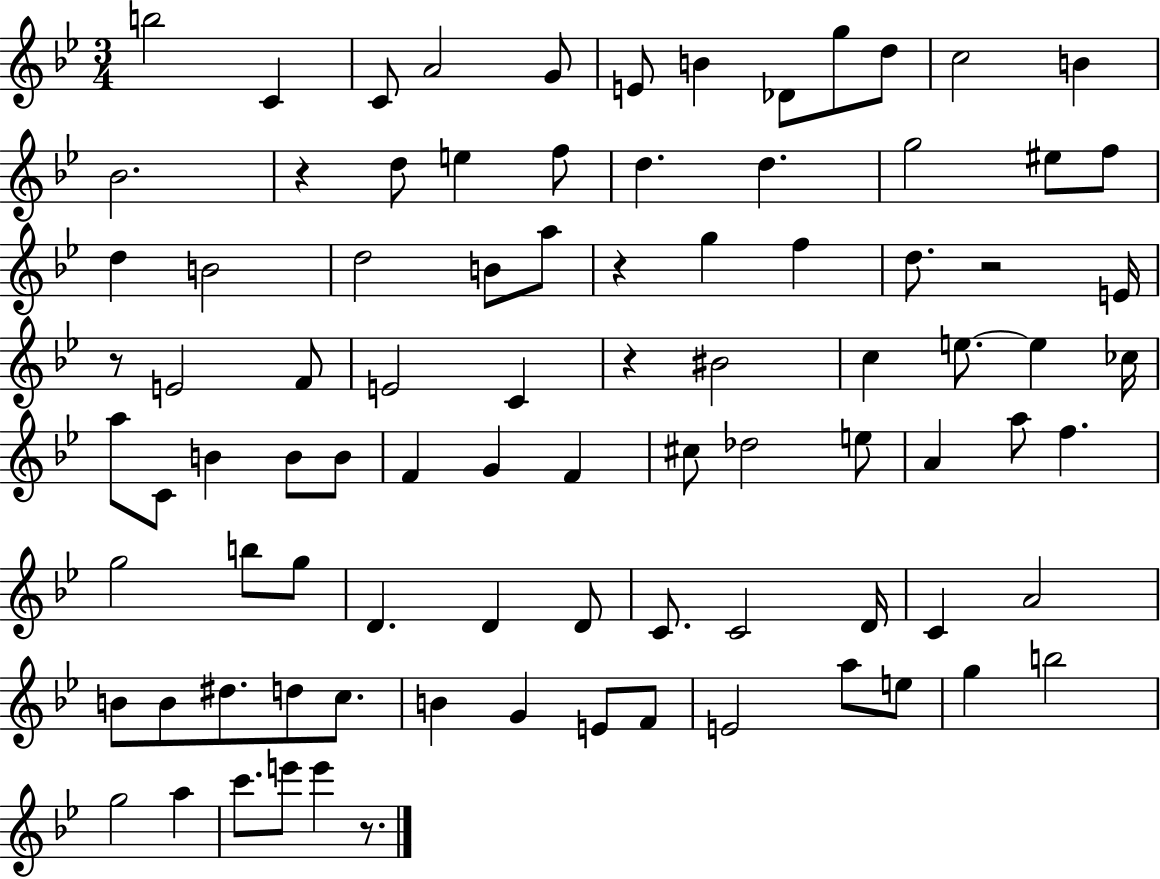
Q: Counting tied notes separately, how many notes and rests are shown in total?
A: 89